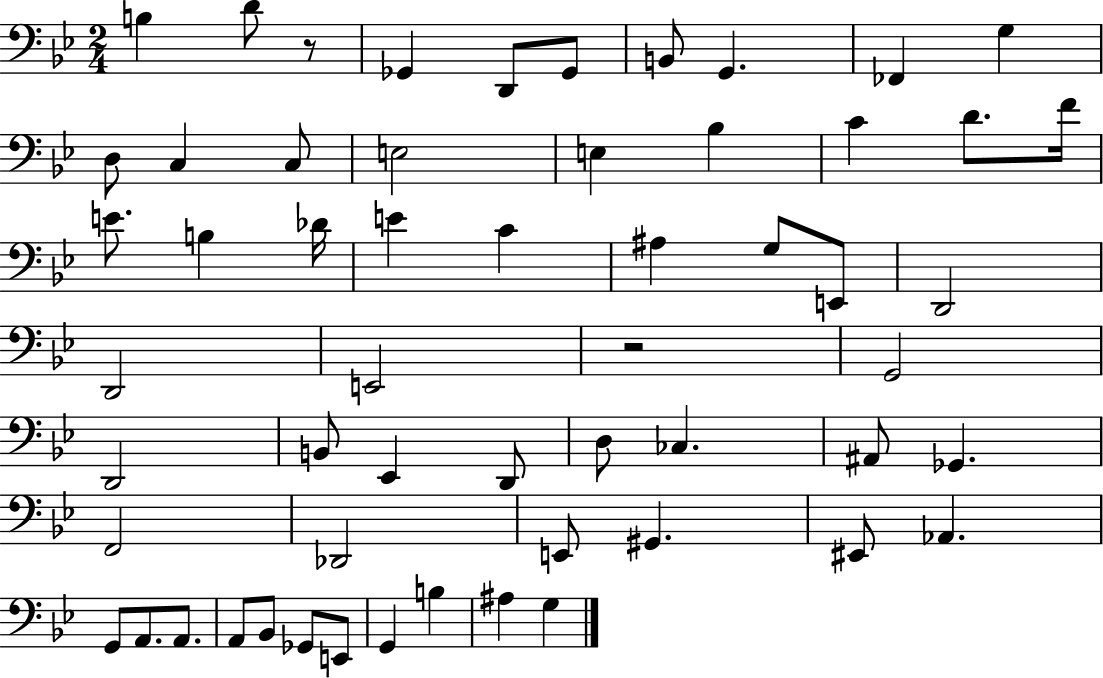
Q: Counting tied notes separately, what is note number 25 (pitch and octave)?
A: G3